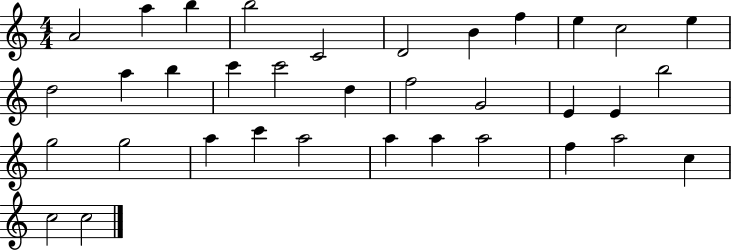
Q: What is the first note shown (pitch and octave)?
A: A4